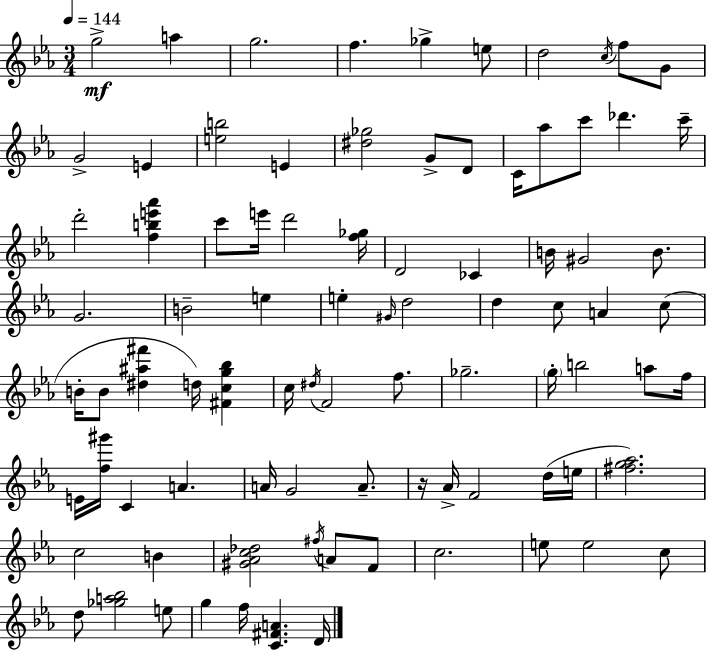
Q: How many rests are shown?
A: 1